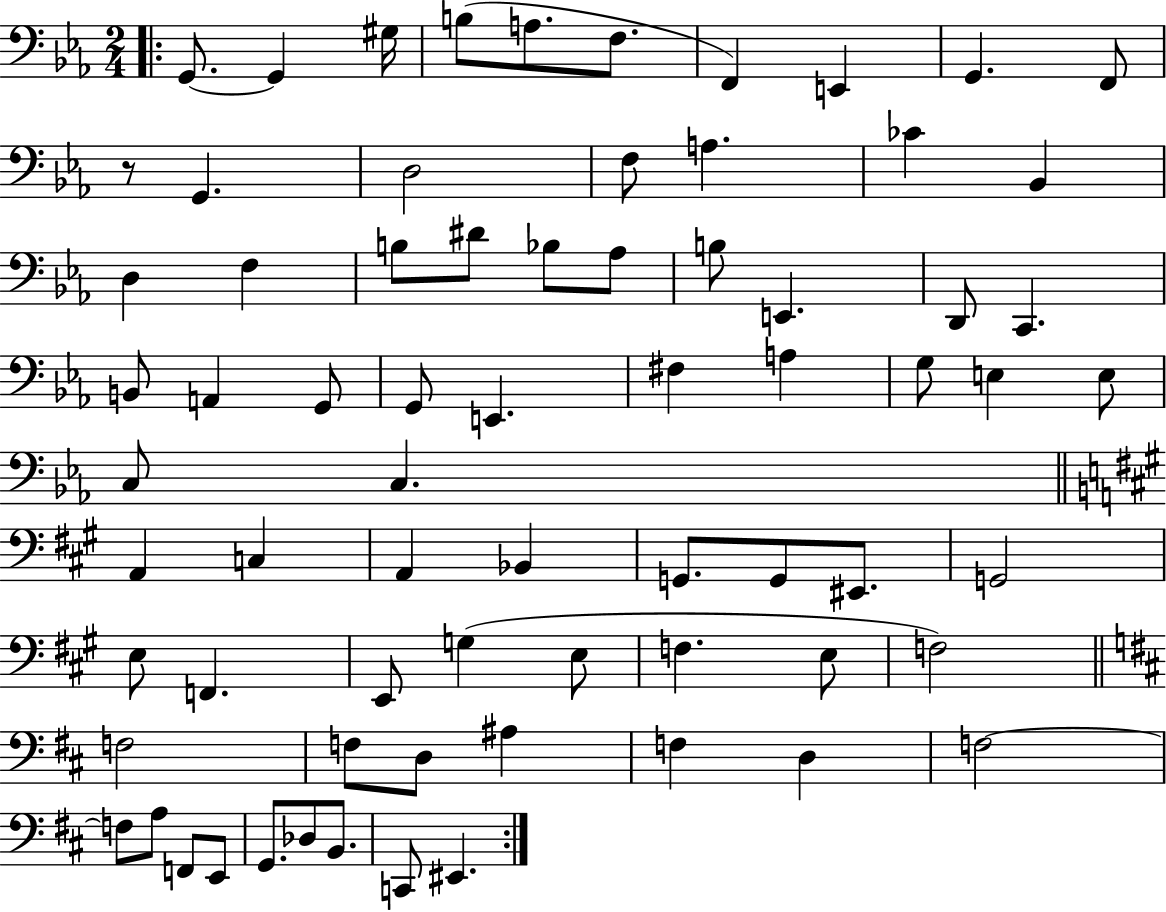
G2/e. G2/q G#3/s B3/e A3/e. F3/e. F2/q E2/q G2/q. F2/e R/e G2/q. D3/h F3/e A3/q. Cb4/q Bb2/q D3/q F3/q B3/e D#4/e Bb3/e Ab3/e B3/e E2/q. D2/e C2/q. B2/e A2/q G2/e G2/e E2/q. F#3/q A3/q G3/e E3/q E3/e C3/e C3/q. A2/q C3/q A2/q Bb2/q G2/e. G2/e E#2/e. G2/h E3/e F2/q. E2/e G3/q E3/e F3/q. E3/e F3/h F3/h F3/e D3/e A#3/q F3/q D3/q F3/h F3/e A3/e F2/e E2/e G2/e. Db3/e B2/e. C2/e E#2/q.